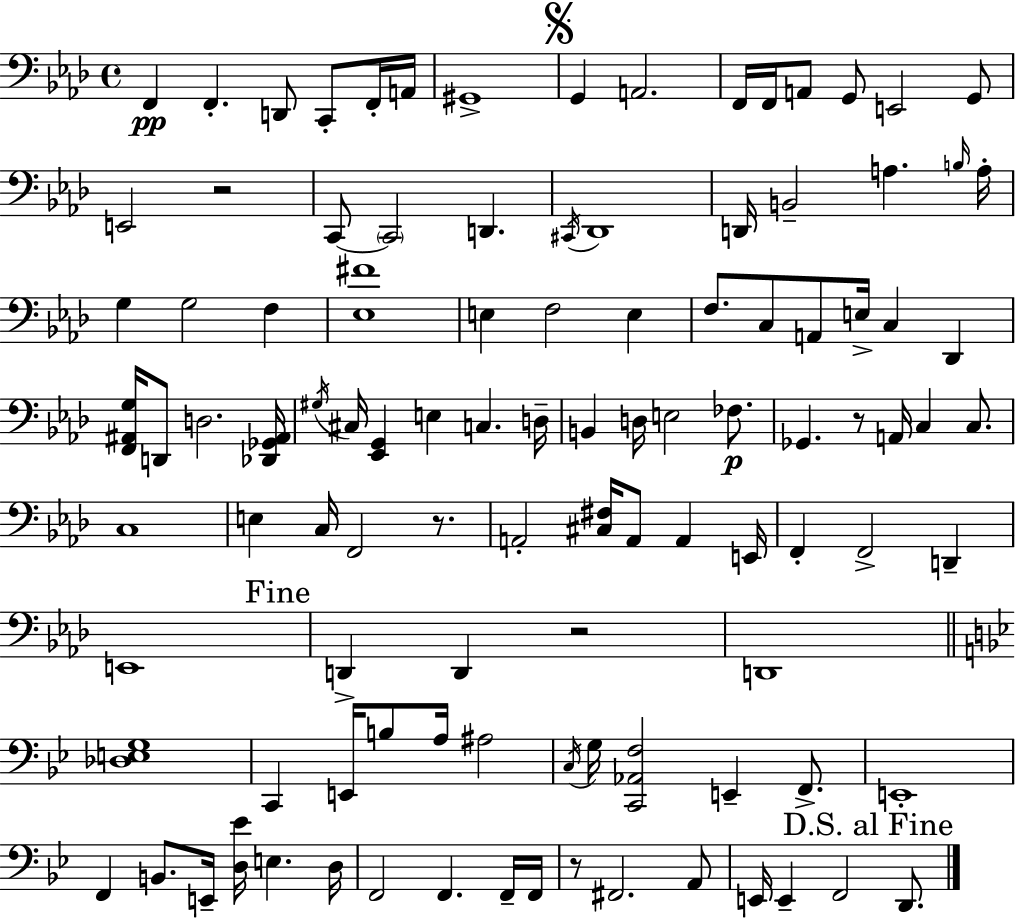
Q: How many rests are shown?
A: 5